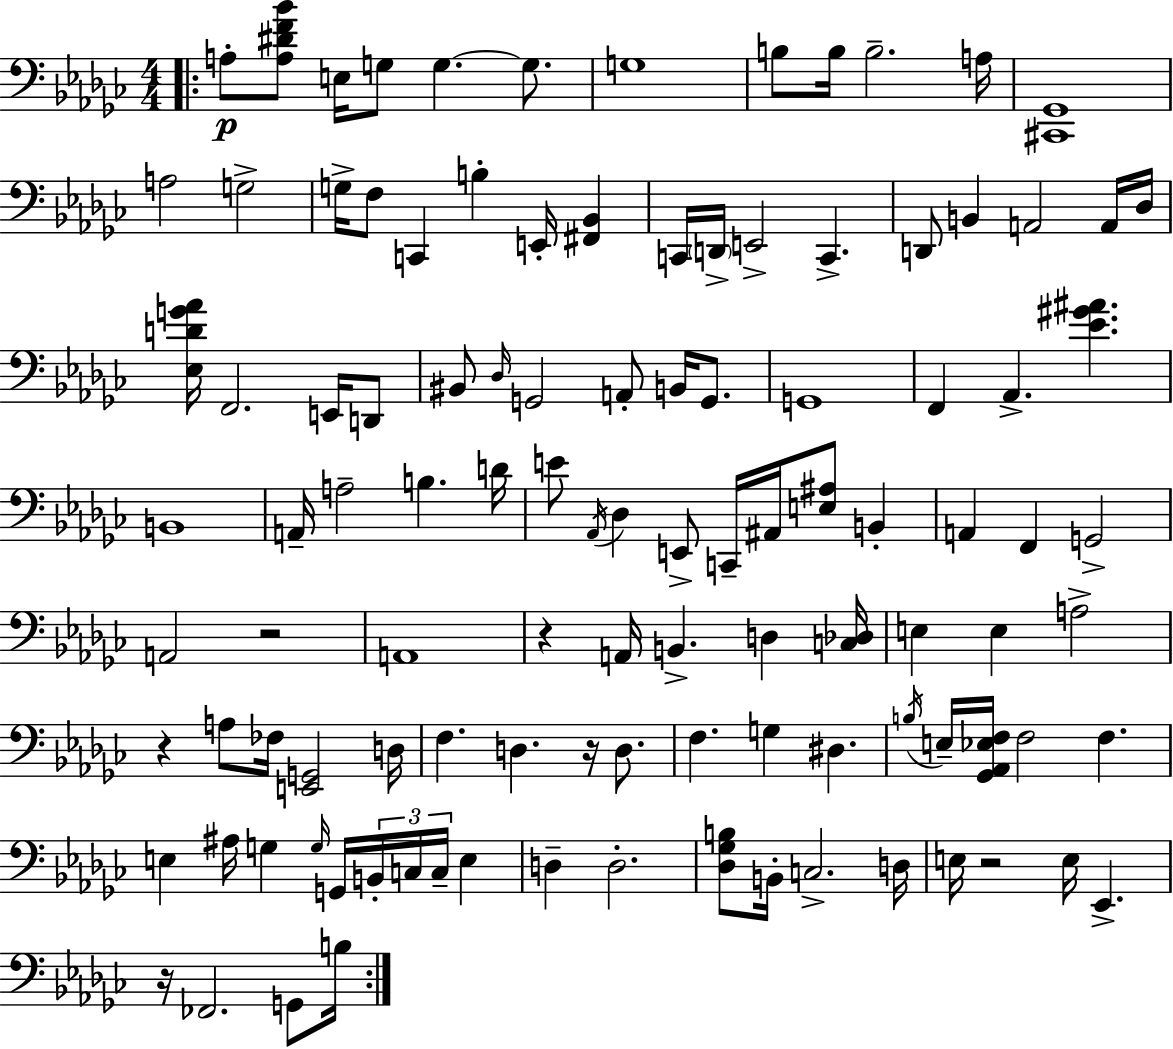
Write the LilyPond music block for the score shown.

{
  \clef bass
  \numericTimeSignature
  \time 4/4
  \key ees \minor
  \repeat volta 2 { \bar ".|:" a8-.\p <a dis' f' bes'>8 e16 g8 g4.~ g8. | g1 | b8 b16 b2.-- a16 | <cis, ges,>1 | \break a2 g2-> | g16-> f8 c,4 b4-. e,16-. <fis, bes,>4 | c,16 \parenthesize d,16-> e,2-> c,4.-> | d,8 b,4 a,2 a,16 des16 | \break <ees d' g' aes'>16 f,2. e,16 d,8 | bis,8 \grace { des16 } g,2 a,8-. b,16 g,8. | g,1 | f,4 aes,4.-> <ees' gis' ais'>4. | \break b,1 | a,16-- a2-- b4. d'16 | e'8 \acciaccatura { aes,16 } des4 e,8-> c,16-- ais,16 <e ais>8 b,4-. | a,4 f,4 g,2-> | \break a,2 r2 | a,1 | r4 a,16 b,4.-> d4 <c des>16 | e4 e4 a2-> | \break r4 a8 fes16 <e, g,>2 d16 | f4. d4. r16 d8. | f4. g4 dis4. | \acciaccatura { b16 } e16-- <ges, aes, ees f>16 f2 f4. | \break e4 ais16 g4 \grace { g16 } g,16 \tuplet 3/2 { b,16-. c16 c16-- } e4 | d4-- d2.-. | <des ges b>8 b,16-. c2.-> d16 | e16 r2 e16 ees,4.-> | \break r16 fes,2. g,8 b16 | }
}